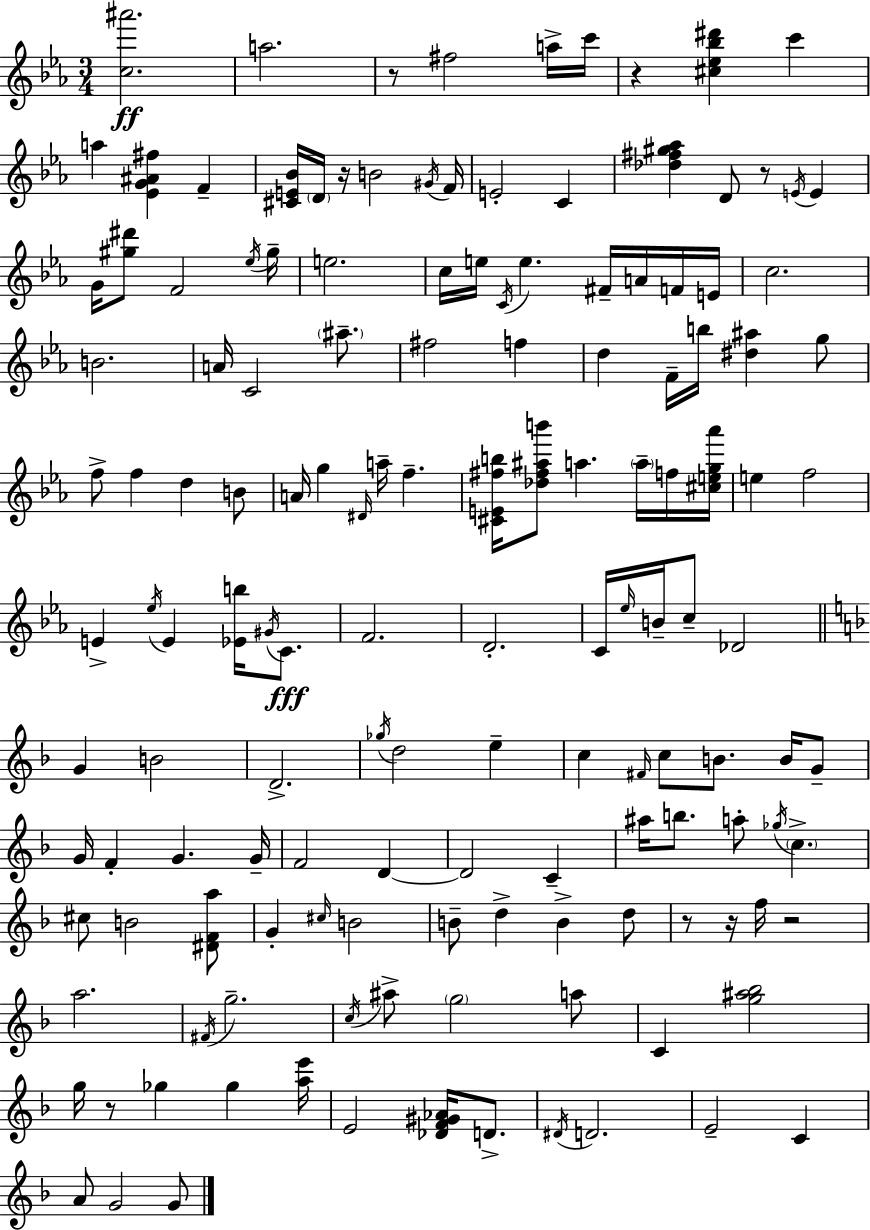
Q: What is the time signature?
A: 3/4